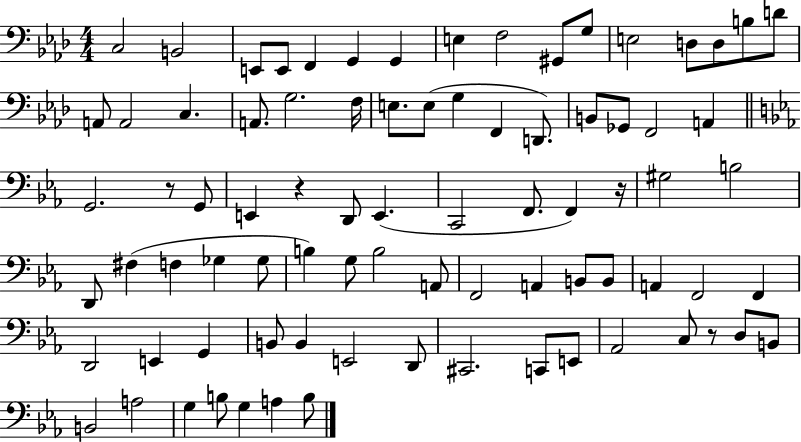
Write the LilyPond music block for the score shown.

{
  \clef bass
  \numericTimeSignature
  \time 4/4
  \key aes \major
  c2 b,2 | e,8 e,8 f,4 g,4 g,4 | e4 f2 gis,8 g8 | e2 d8 d8 b8 d'8 | \break a,8 a,2 c4. | a,8. g2. f16 | e8. e8( g4 f,4 d,8.) | b,8 ges,8 f,2 a,4 | \break \bar "||" \break \key ees \major g,2. r8 g,8 | e,4 r4 d,8 e,4.( | c,2 f,8. f,4) r16 | gis2 b2 | \break d,8 fis4( f4 ges4 ges8 | b4) g8 b2 a,8 | f,2 a,4 b,8 b,8 | a,4 f,2 f,4 | \break d,2 e,4 g,4 | b,8 b,4 e,2 d,8 | cis,2. c,8 e,8 | aes,2 c8 r8 d8 b,8 | \break b,2 a2 | g4 b8 g4 a4 b8 | \bar "|."
}